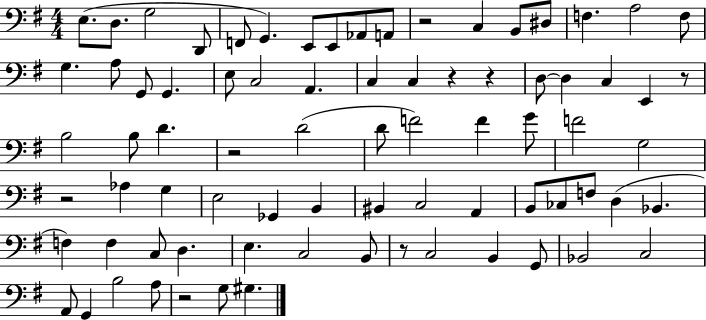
{
  \clef bass
  \numericTimeSignature
  \time 4/4
  \key g \major
  e8.( d8. g2 d,8 | f,8 g,4.) e,8 e,8 aes,8 a,8 | r2 c4 b,8 dis8 | f4. a2 f8 | \break g4. a8 g,8 g,4. | e8 c2 a,4. | c4 c4 r4 r4 | d8~ d4 c4 e,4 r8 | \break b2 b8 d'4. | r2 d'2( | d'8 f'2) f'4 g'8 | f'2 g2 | \break r2 aes4 g4 | e2 ges,4 b,4 | bis,4 c2 a,4 | b,8 ces8 f8 d4( bes,4. | \break f4) f4 c8 d4. | e4. c2 b,8 | r8 c2 b,4 g,8 | bes,2 c2 | \break a,8 g,4 b2 a8 | r2 g8 gis4. | \bar "|."
}